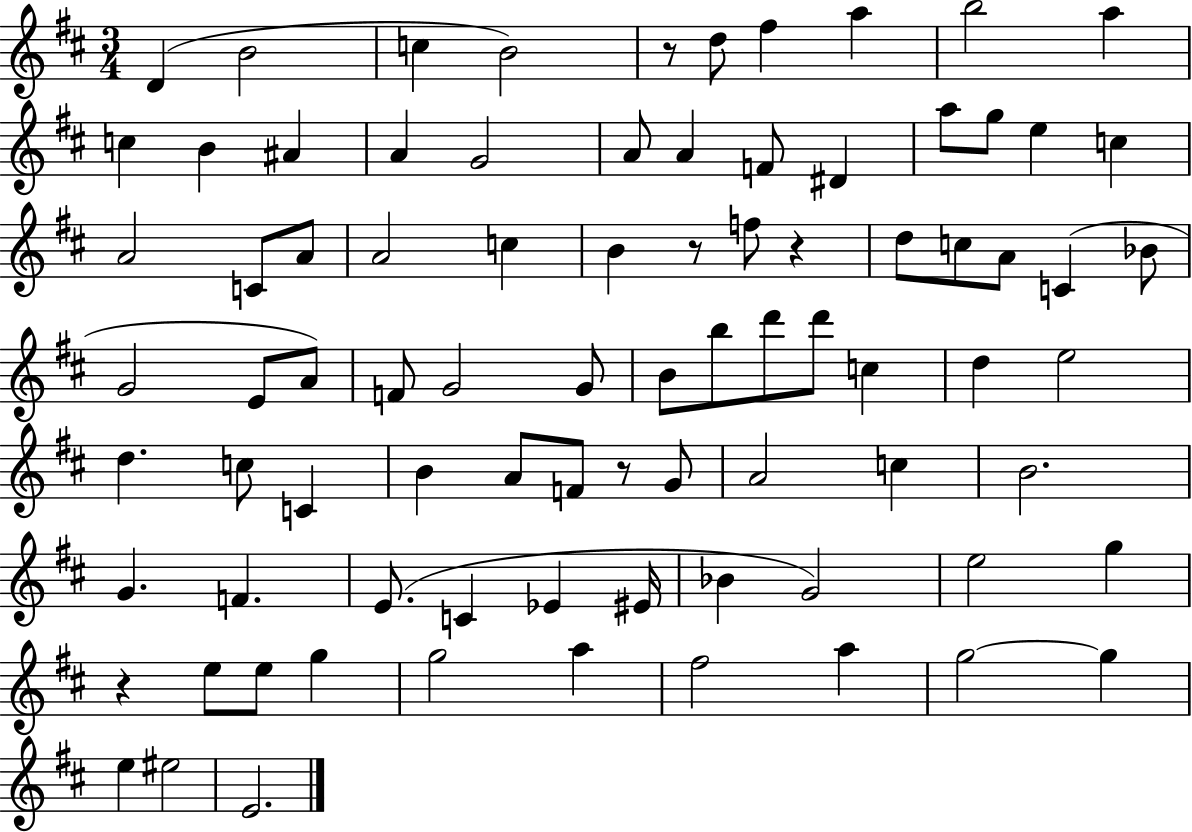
D4/q B4/h C5/q B4/h R/e D5/e F#5/q A5/q B5/h A5/q C5/q B4/q A#4/q A4/q G4/h A4/e A4/q F4/e D#4/q A5/e G5/e E5/q C5/q A4/h C4/e A4/e A4/h C5/q B4/q R/e F5/e R/q D5/e C5/e A4/e C4/q Bb4/e G4/h E4/e A4/e F4/e G4/h G4/e B4/e B5/e D6/e D6/e C5/q D5/q E5/h D5/q. C5/e C4/q B4/q A4/e F4/e R/e G4/e A4/h C5/q B4/h. G4/q. F4/q. E4/e. C4/q Eb4/q E#4/s Bb4/q G4/h E5/h G5/q R/q E5/e E5/e G5/q G5/h A5/q F#5/h A5/q G5/h G5/q E5/q E#5/h E4/h.